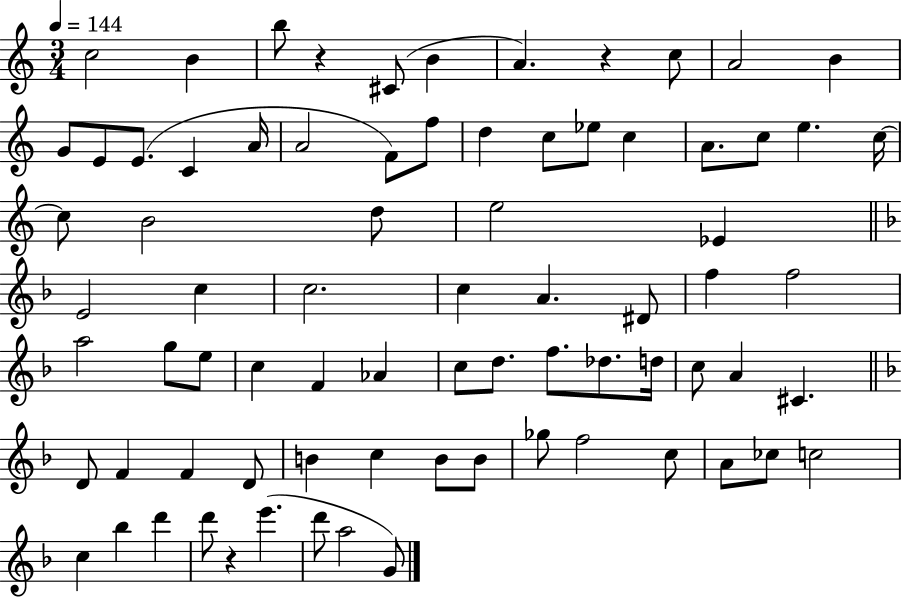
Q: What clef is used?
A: treble